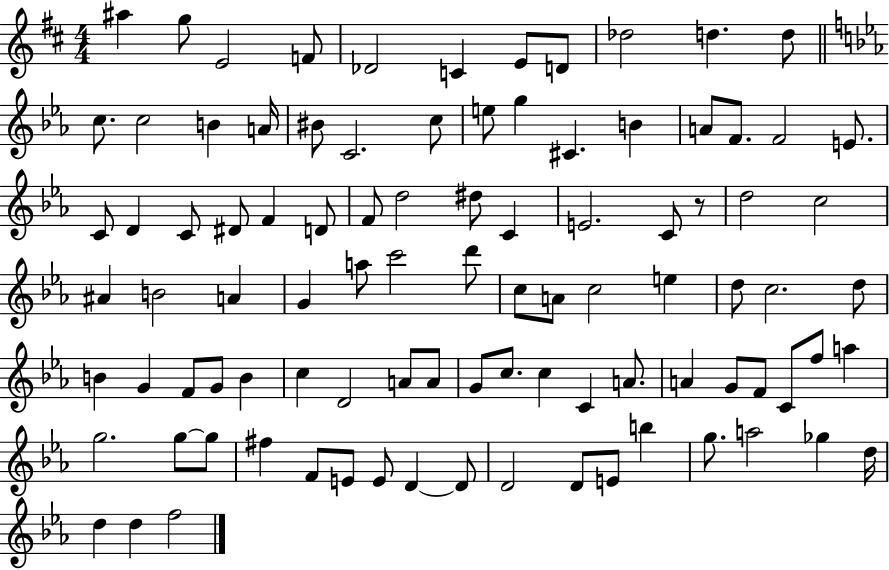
{
  \clef treble
  \numericTimeSignature
  \time 4/4
  \key d \major
  ais''4 g''8 e'2 f'8 | des'2 c'4 e'8 d'8 | des''2 d''4. d''8 | \bar "||" \break \key ees \major c''8. c''2 b'4 a'16 | bis'8 c'2. c''8 | e''8 g''4 cis'4. b'4 | a'8 f'8. f'2 e'8. | \break c'8 d'4 c'8 dis'8 f'4 d'8 | f'8 d''2 dis''8 c'4 | e'2. c'8 r8 | d''2 c''2 | \break ais'4 b'2 a'4 | g'4 a''8 c'''2 d'''8 | c''8 a'8 c''2 e''4 | d''8 c''2. d''8 | \break b'4 g'4 f'8 g'8 b'4 | c''4 d'2 a'8 a'8 | g'8 c''8. c''4 c'4 a'8. | a'4 g'8 f'8 c'8 f''8 a''4 | \break g''2. g''8~ g''8 | fis''4 f'8 e'8 e'8 d'4~ d'8 | d'2 d'8 e'8 b''4 | g''8. a''2 ges''4 d''16 | \break d''4 d''4 f''2 | \bar "|."
}